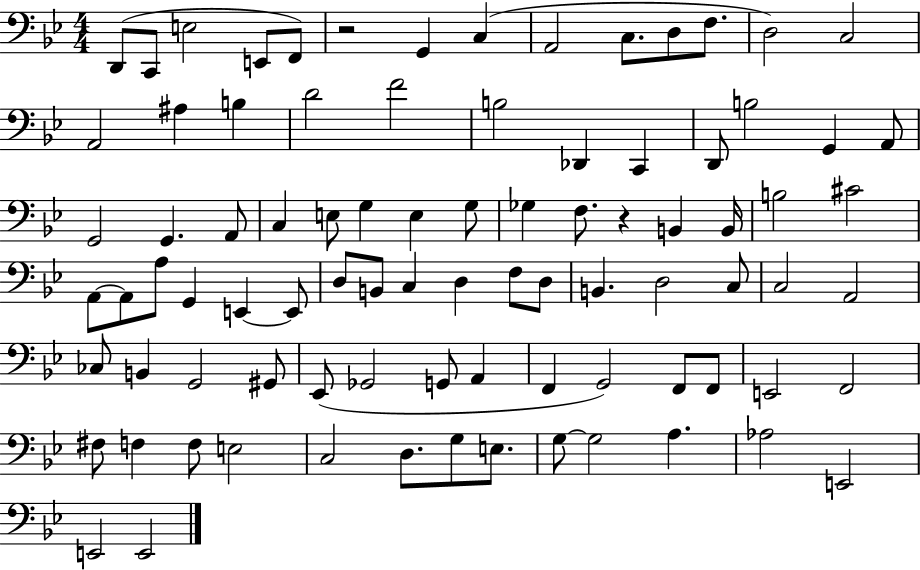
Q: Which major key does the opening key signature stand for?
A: Bb major